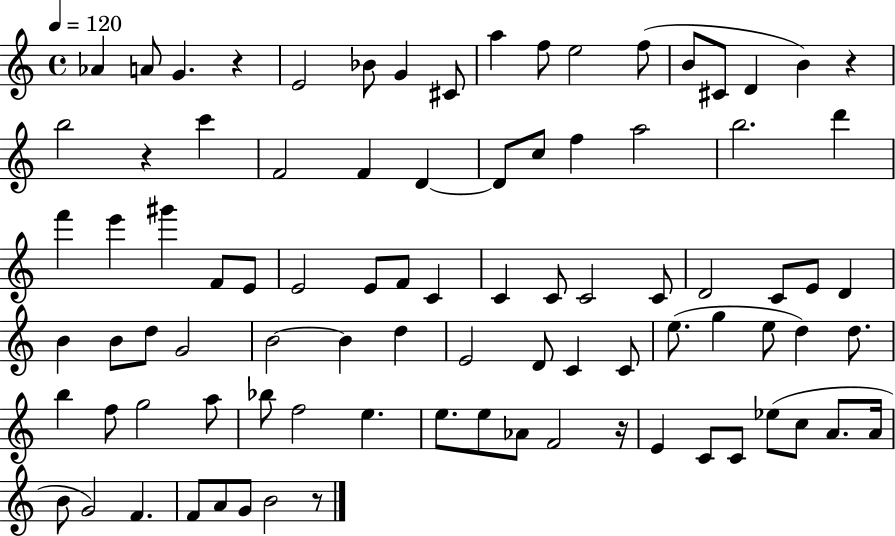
X:1
T:
M:C
L:1/8
Q:1/4=120
K:C
_A2 =A G3 z2 | E4 _B G2 ^C | a2 f e4 (f | B ^C D2 B2) z2 |
b4 z2 c'2 | F4 F2 D2- | D c f2 a4 | b6 d'2 |
f'2 e'2 ^g'2 F E | E4 E F C2 | C2 C C4 C | D4 C E D2 |
B2 B d G4 | B4- B2 d2 | E4 D C2 C | (e3/2 g2 e d2) d3/2 |
b2 f g4 a | _b f4 e3 | e3/2 e _A F4 z/2 | E2 C C (_e c A3/2 A/2 |
B G4) F3 | F A G B4 z |]